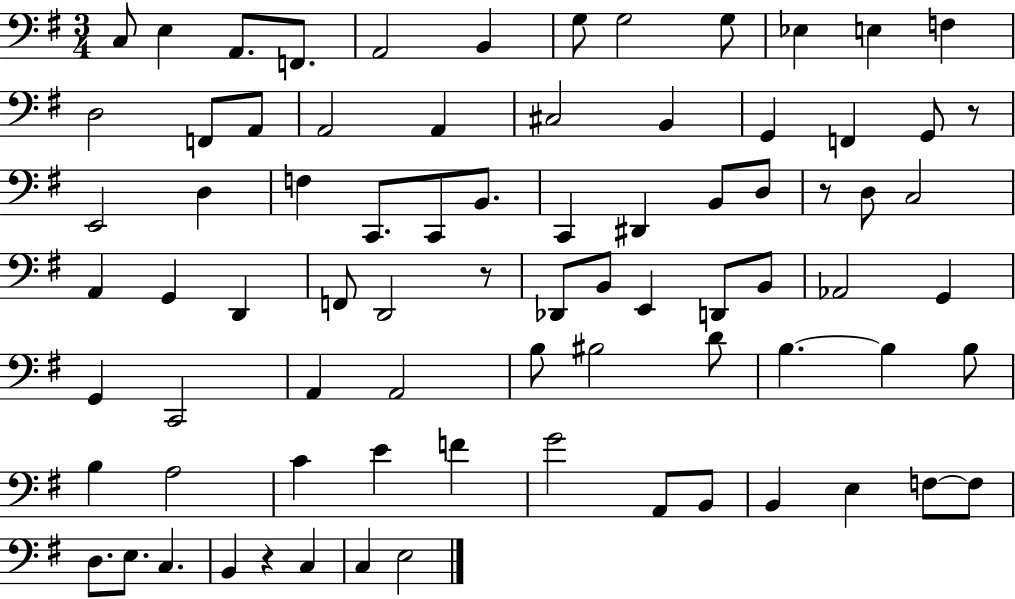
C3/e E3/q A2/e. F2/e. A2/h B2/q G3/e G3/h G3/e Eb3/q E3/q F3/q D3/h F2/e A2/e A2/h A2/q C#3/h B2/q G2/q F2/q G2/e R/e E2/h D3/q F3/q C2/e. C2/e B2/e. C2/q D#2/q B2/e D3/e R/e D3/e C3/h A2/q G2/q D2/q F2/e D2/h R/e Db2/e B2/e E2/q D2/e B2/e Ab2/h G2/q G2/q C2/h A2/q A2/h B3/e B#3/h D4/e B3/q. B3/q B3/e B3/q A3/h C4/q E4/q F4/q G4/h A2/e B2/e B2/q E3/q F3/e F3/e D3/e. E3/e. C3/q. B2/q R/q C3/q C3/q E3/h